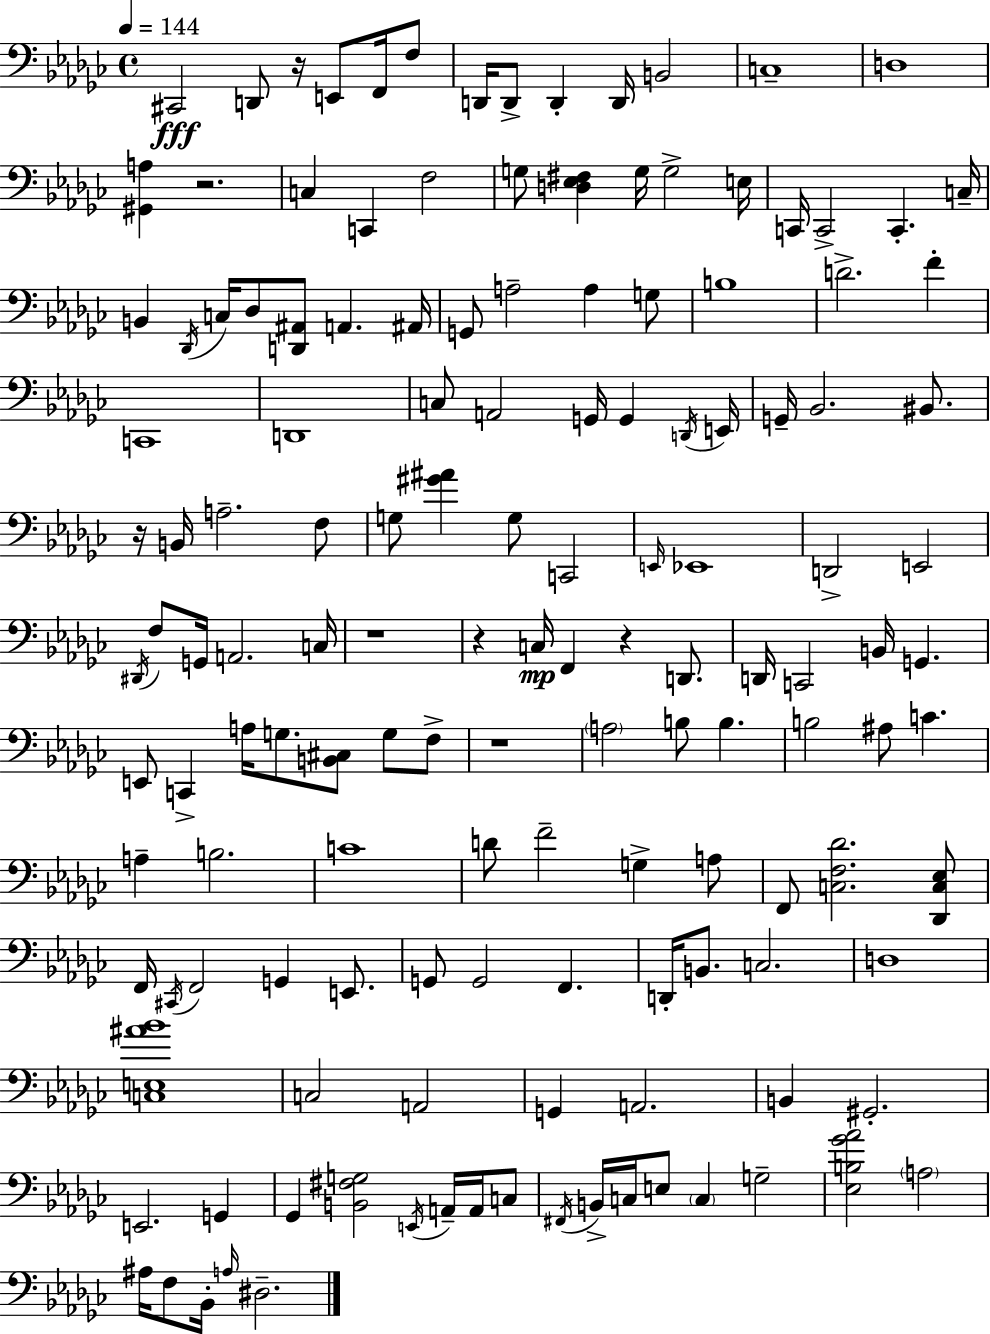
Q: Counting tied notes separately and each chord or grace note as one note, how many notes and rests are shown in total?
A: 143